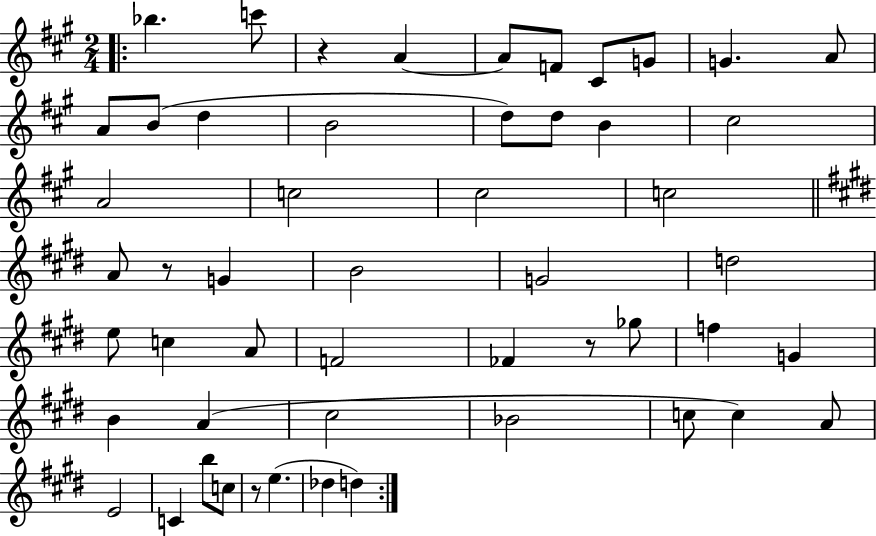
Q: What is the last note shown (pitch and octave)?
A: D5